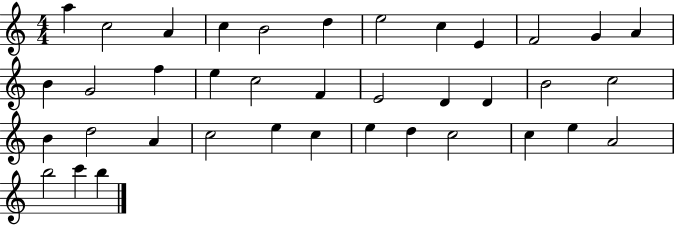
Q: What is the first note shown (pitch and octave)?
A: A5